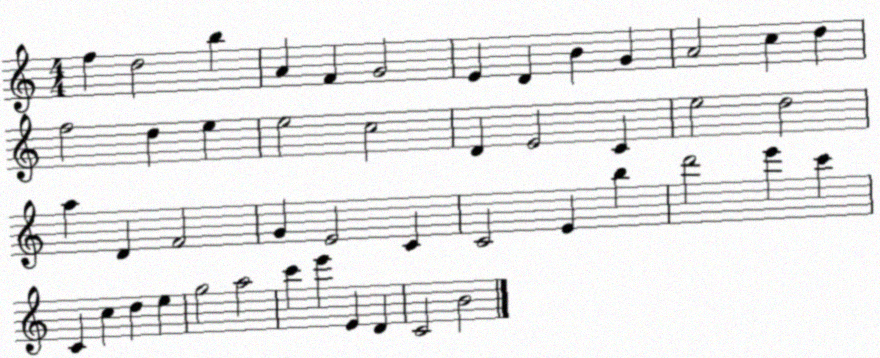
X:1
T:
M:4/4
L:1/8
K:C
f2 d4 b2 | A2 F2 G4 | E2 D2 B2 G2 | A4 c2 d2 |
f4 d2 e2 | e4 c4 | D2 E4 C2 | e4 d4 |
a2 D2 F4 | G2 E4 C2 | C4 E2 b2 | d'4 e'2 c'2 |
C2 c2 d2 e2 | g4 a4 | c'2 e'2 E2 D2 | C4 B4 |]